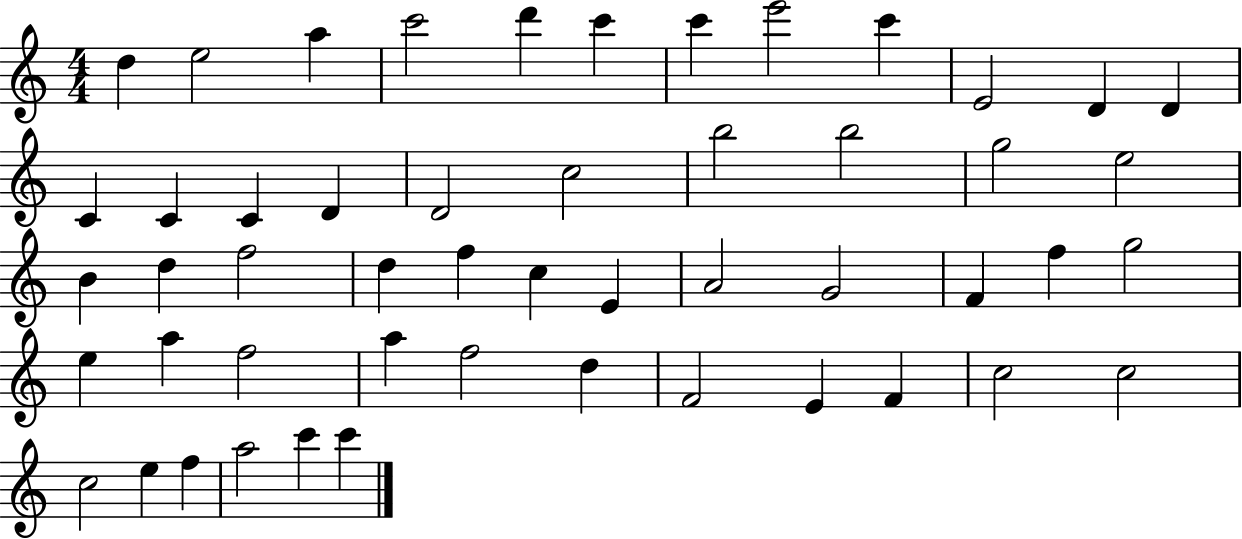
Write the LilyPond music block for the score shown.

{
  \clef treble
  \numericTimeSignature
  \time 4/4
  \key c \major
  d''4 e''2 a''4 | c'''2 d'''4 c'''4 | c'''4 e'''2 c'''4 | e'2 d'4 d'4 | \break c'4 c'4 c'4 d'4 | d'2 c''2 | b''2 b''2 | g''2 e''2 | \break b'4 d''4 f''2 | d''4 f''4 c''4 e'4 | a'2 g'2 | f'4 f''4 g''2 | \break e''4 a''4 f''2 | a''4 f''2 d''4 | f'2 e'4 f'4 | c''2 c''2 | \break c''2 e''4 f''4 | a''2 c'''4 c'''4 | \bar "|."
}